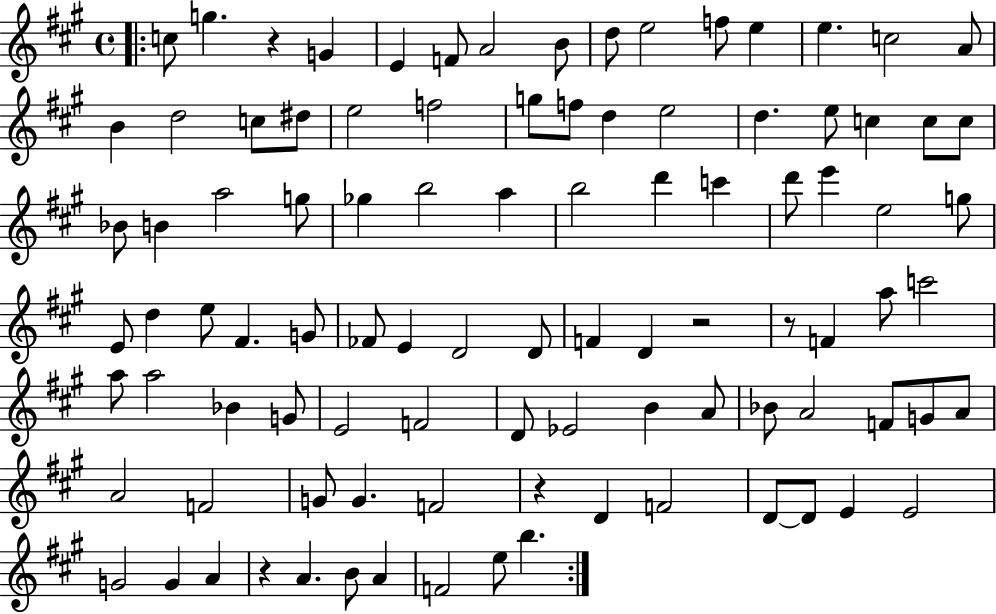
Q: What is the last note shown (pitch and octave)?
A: B5